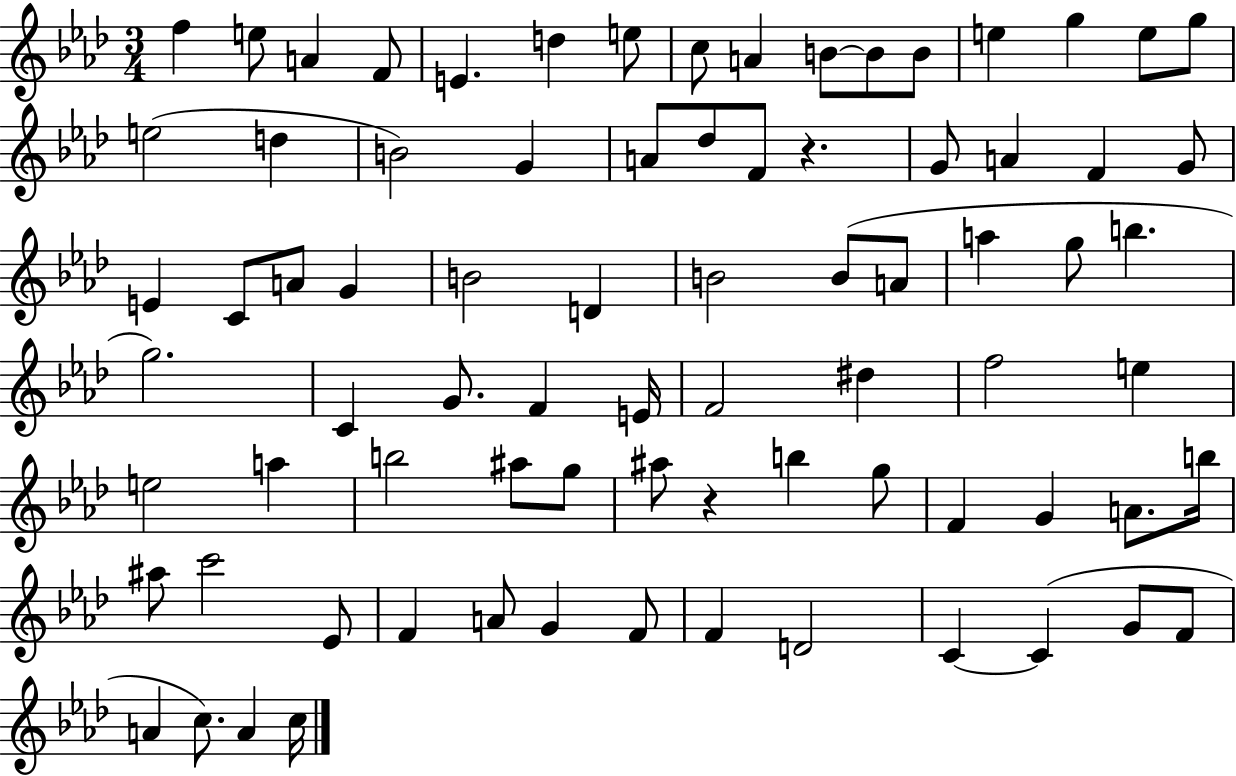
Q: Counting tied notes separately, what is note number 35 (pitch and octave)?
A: B4